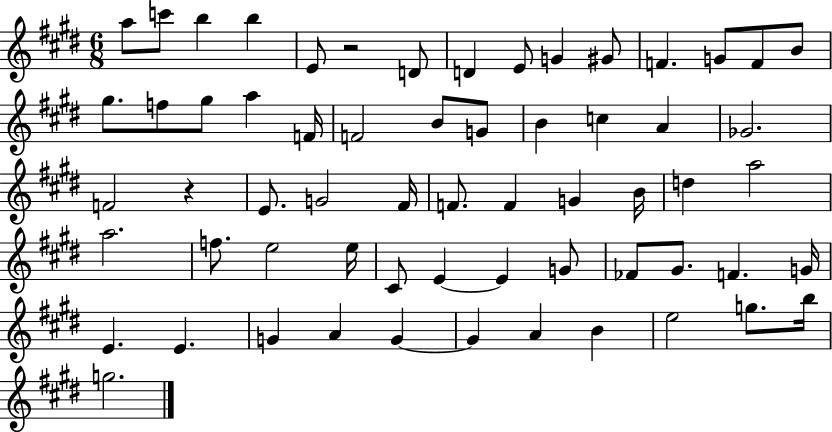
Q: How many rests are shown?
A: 2